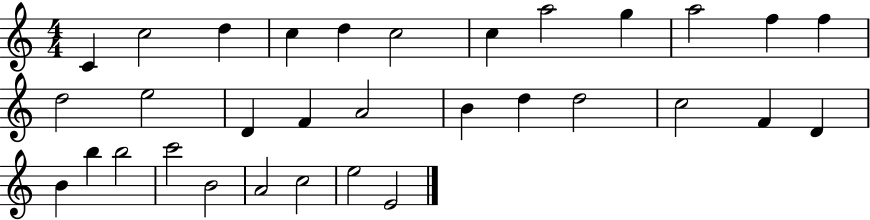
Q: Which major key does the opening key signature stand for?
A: C major